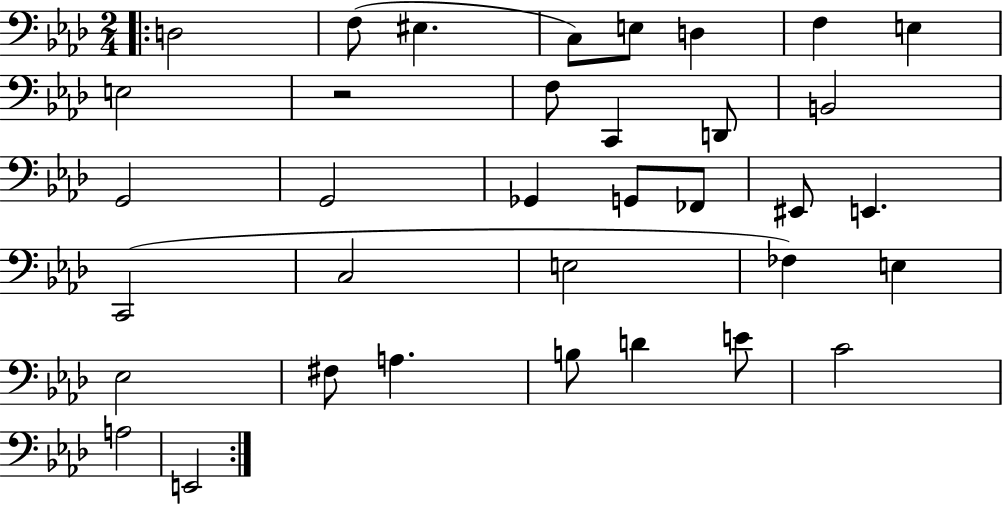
X:1
T:
M:2/4
L:1/8
K:Ab clef=bass
|: =D,4 | (F, ^E,3 | C,) =E, =D,2 | F,2 =E,2 |
=E,4 | z4 | F, C,,2 =D,, | =B,,4 |
G,,4 | G,,4 | _G,,2 =G,, _F,, | ^E,, =E,,3 |
(C,,4 | C,4 | =E,4 | _F,2) =E,2 |
E,4 | ^F, =A,3 | =B, =D2 =E | C4 |
=A,4 | =E,,4 :|